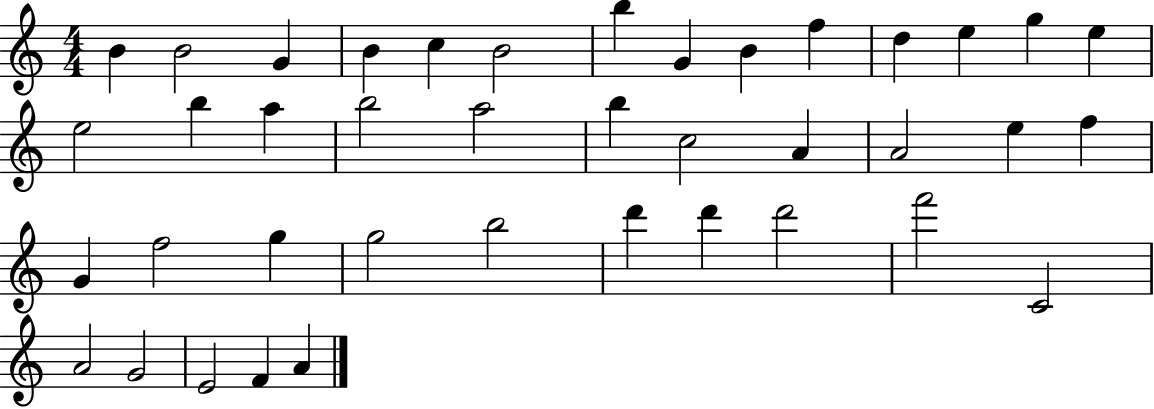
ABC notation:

X:1
T:
M:4/4
L:1/8
K:C
B2 B4 G2 | B2 c2 B4 | b2 G2 B2 f2 | d2 e2 g2 e2 |
e4 b2 a2 | b4 a4 | b2 c4 A2 | A4 e2 f2 |
G2 f4 g2 | g4 b4 | d'2 d'2 d'4 | f'4 C4 |
A4 G4 | E4 F2 A2 |]